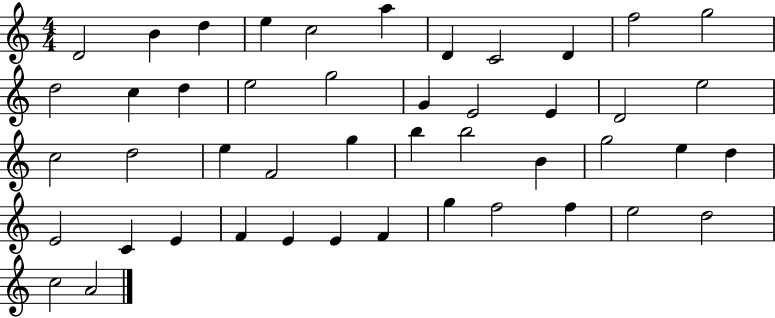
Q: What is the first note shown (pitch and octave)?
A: D4